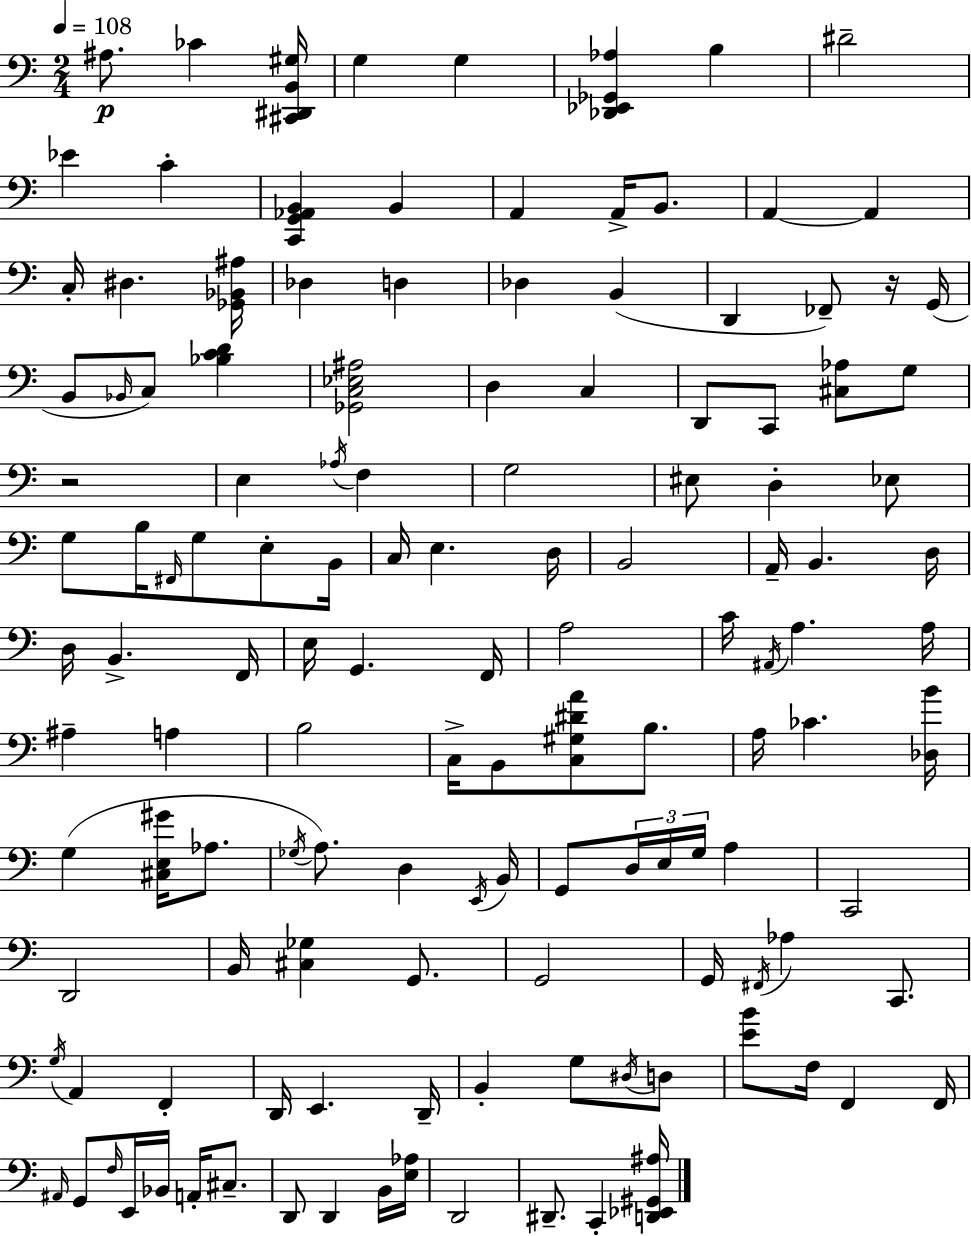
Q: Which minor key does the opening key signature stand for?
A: A minor